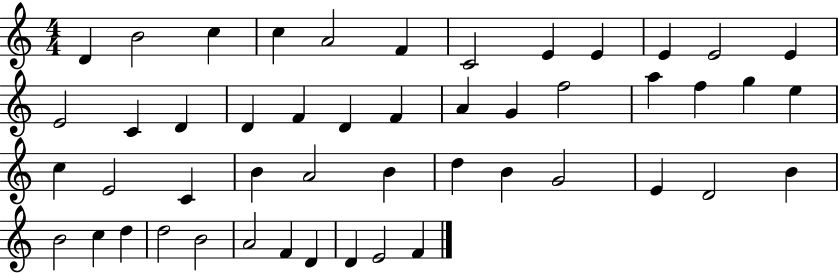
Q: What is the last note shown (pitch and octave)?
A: F4